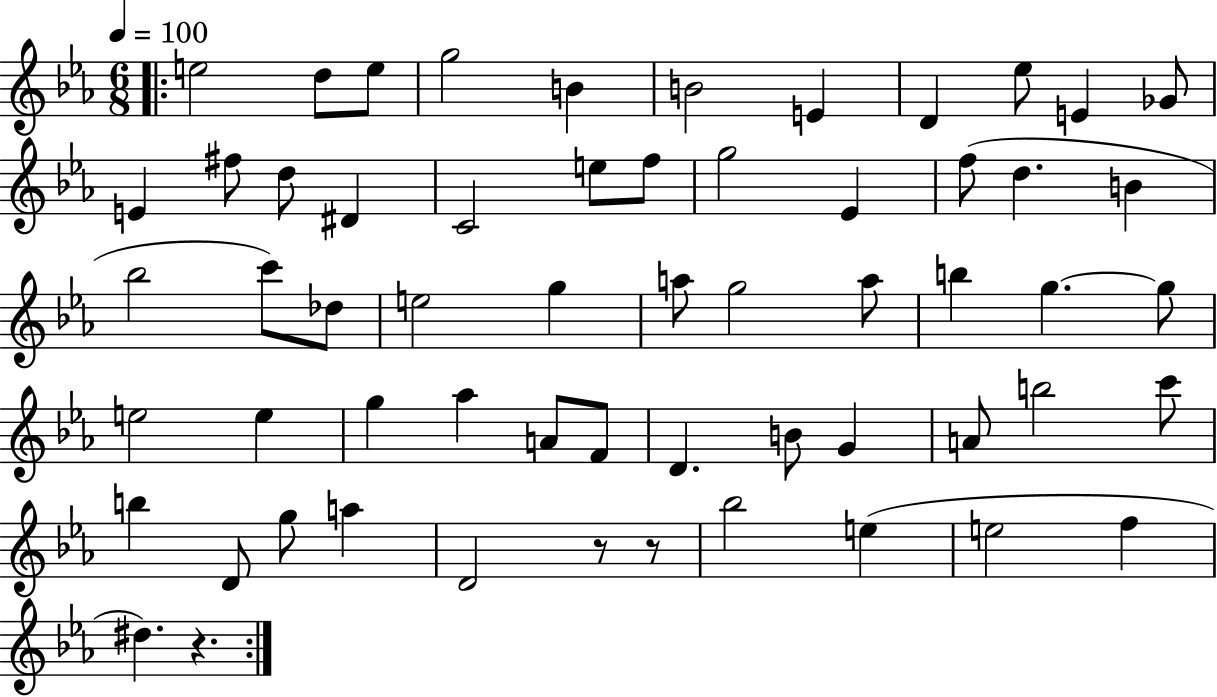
{
  \clef treble
  \numericTimeSignature
  \time 6/8
  \key ees \major
  \tempo 4 = 100
  \repeat volta 2 { \bar ".|:" e''2 d''8 e''8 | g''2 b'4 | b'2 e'4 | d'4 ees''8 e'4 ges'8 | \break e'4 fis''8 d''8 dis'4 | c'2 e''8 f''8 | g''2 ees'4 | f''8( d''4. b'4 | \break bes''2 c'''8) des''8 | e''2 g''4 | a''8 g''2 a''8 | b''4 g''4.~ g''8 | \break e''2 e''4 | g''4 aes''4 a'8 f'8 | d'4. b'8 g'4 | a'8 b''2 c'''8 | \break b''4 d'8 g''8 a''4 | d'2 r8 r8 | bes''2 e''4( | e''2 f''4 | \break dis''4.) r4. | }
}